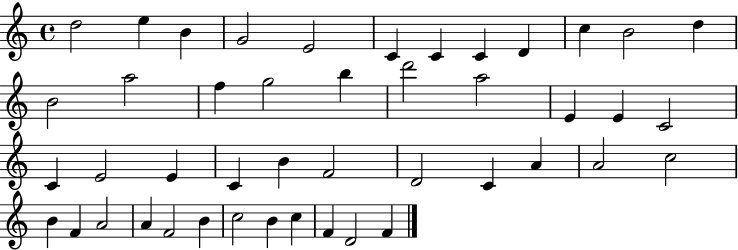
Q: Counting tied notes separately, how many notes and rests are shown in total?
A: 45